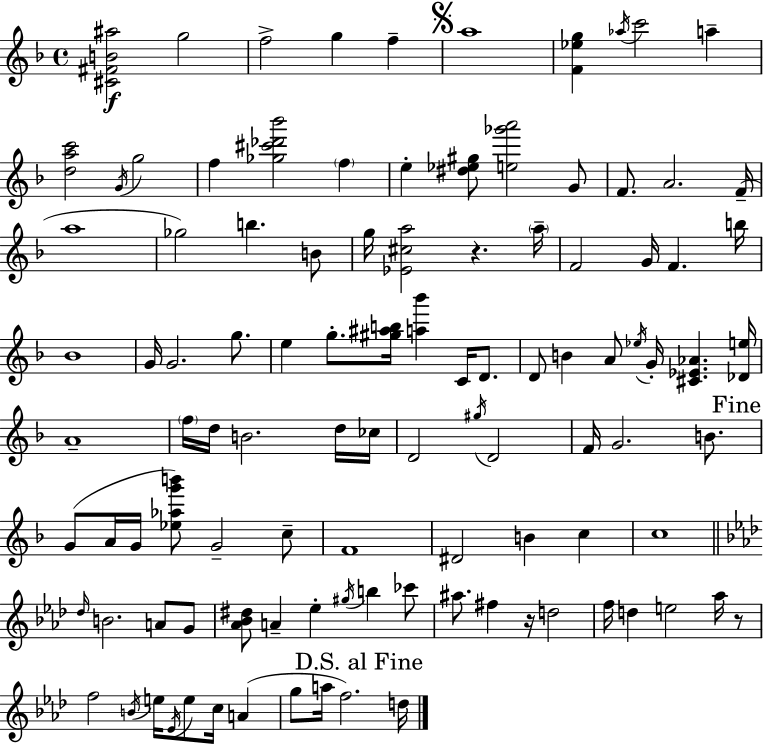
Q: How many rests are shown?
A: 3